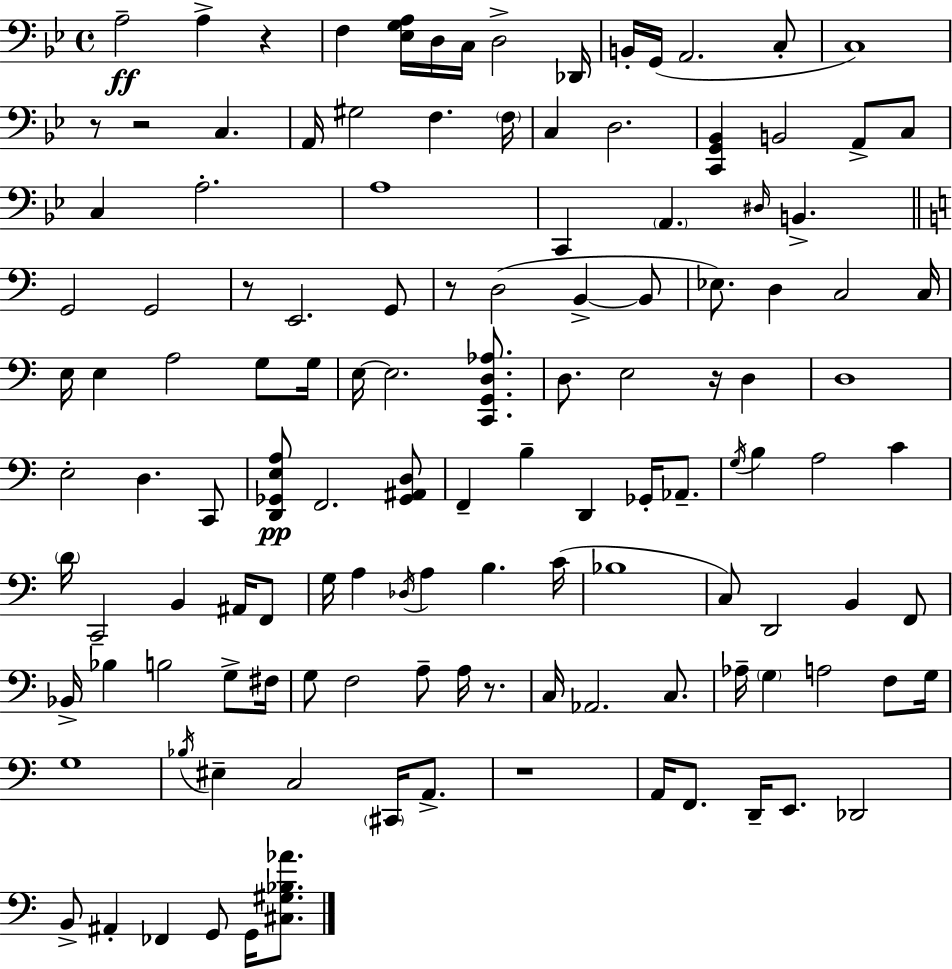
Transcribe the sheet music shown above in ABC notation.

X:1
T:
M:C
L:1/8
K:Gm clef=bass
!ff!!tenuto!A,4 !accent!A,2 z2 | F,2 [E,G,A,]/2 D,/2 C,/2 !accent!D,4 _D,,/2 | .=B,,/2 (G,,/2 A,,6 .C, | C,8) |
z z4 C,3 | A,,/2 ^G,4 F,3 F,/2 | C,2 D,6 | [C,,G,,B,,]2 =B,,4 !accent!A,, C, |
C,2 .A,6 | A,8 | C,,2 A,,3 {^D,/2} !accent!=B,,3 ||
K:Am clef=bass
G,,4 G,,4 | z E,,6 G,, | z (D,4 !accent!B,,2- B,, | _E,3/2) D,2 C,4 C,/2 |
E,/2 E,2 A,4 G, G,/2 | E,/2- E,6 [C,,G,,D,_A,]3/2 | D,3/2 E,4 z/2 D,2 | D,8 |
.E,4 D,3 C,, | !pp![D,,_G,,E,A,] F,,6 [_G,,^A,,D,] | !tenuto!F,,2 !tenuto!B,2 D,,2 ._G,,/2 !tenuto!_A,,3/2 | {/G,/2} B,2 A,4 C2 |
D/2 !tenuto!C,,4 B,,2 ^A,,/2 F,, | G,/2 A,2 {/_D,/2} A,2 B,3 (C/2 | _B,8 | C,) D,,4 B,,2 F,, |
!accent!_B,,/2 _B,2 =B,4 !accent!G, ^F,/2 | G, F,4 !tenuto!A, A,/2 z3/2 | C,/2 _A,,6 C,3/2 | !tenuto!_A,/2 G,2 =A,4 F, G,/2 |
G,8 | {/_B,/2} !tenuto!^E,2 C,4 ^C,,/2 !accent!A,,3/2 | z8 | A,,/2 F,,3/2 !tenuto!D,,/2 E,,3/2 _D,,4 |
!accent!B,, .^A,,2 _F,,2 G,, G,,/2 [^C,^G,_B,_A]3/2 |]